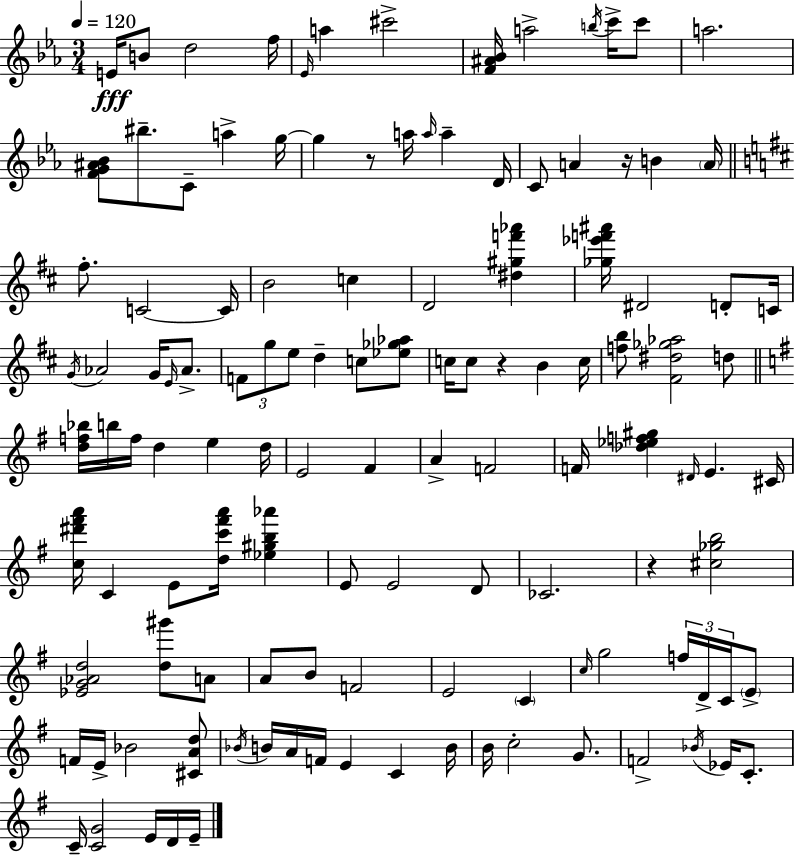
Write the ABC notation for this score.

X:1
T:
M:3/4
L:1/8
Q:1/4=120
K:Eb
!fff!=E/2 =B d4 f/2 | {E/2} =a2 !accent!^c'4 | [F^AB]/2 !accent!=a4 {/=b/2} !accent!c'/2 c' | =a6 |
[FG^AB] !tenuto!^b3/2 !tenuto!C !accent!=a2 g/2- | g2 z =a/2 {=a/2} !tenuto!=a2 D/2 | C =A2 z/2 =B2 =A/2 ||
K:D
.f3/2 =C4- =C/2 | B4 =c2 | D4 [^d^g=f'_a']2 | [_g_e'=f'^a']/2 ^D4 .=D =C/2 |
{/G/2} _A4 G/2 {E/2} !accent!_A3/2 | (3=F g e !tenuto!d2 =c [_e_g_a] | =c/2 =c z2 B2 =c/2 | [=fb] [^F^d_g_a]4 =d ||
K:Em
[d=f_b]/2 =b/2 =f/2 d2 e2 d/2 | E4 F2 | !accent!A2 =F4 | =F/2 [_d_e=f^g]2 {^D/2} =E3 ^C/2 |
[c^d'f'a']/2 C2 E [=dc'f'a']/2 [_e^gb_a']2 | E E4 D | _C6 | z2 [^c_gb]4 |
[_EG_Ad]4 [d^g'] =A | A B =F4 | E4 C2 | {c/2} g4 (3=f/2 !accent!D/2 C/2 !accent!E |
=F/2 !accent!E/2 _B4 [^CAd] | {/_B/2} =B/2 A/2 =F/2 E2 C2 =B/2 | B/2 .c4 G3/2 | !accent!=F4 {/_B/2} _E/2 .C3/2 |
!tenuto!C/2 [CG]4 E/2 D/2 !tenuto!E/2 |]